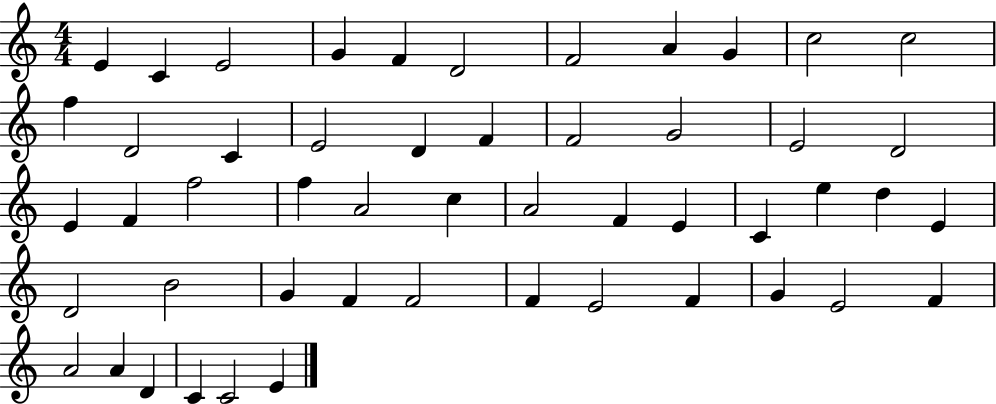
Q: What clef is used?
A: treble